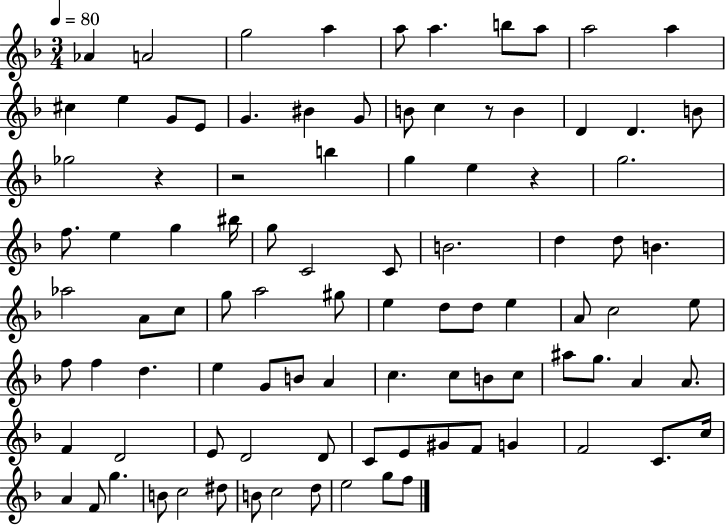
Ab4/q A4/h G5/h A5/q A5/e A5/q. B5/e A5/e A5/h A5/q C#5/q E5/q G4/e E4/e G4/q. B#4/q G4/e B4/e C5/q R/e B4/q D4/q D4/q. B4/e Gb5/h R/q R/h B5/q G5/q E5/q R/q G5/h. F5/e. E5/q G5/q B#5/s G5/e C4/h C4/e B4/h. D5/q D5/e B4/q. Ab5/h A4/e C5/e G5/e A5/h G#5/e E5/q D5/e D5/e E5/q A4/e C5/h E5/e F5/e F5/q D5/q. E5/q G4/e B4/e A4/q C5/q. C5/e B4/e C5/e A#5/e G5/e. A4/q A4/e. F4/q D4/h E4/e D4/h D4/e C4/e E4/e G#4/e F4/e G4/q F4/h C4/e. C5/s A4/q F4/e G5/q. B4/e C5/h D#5/e B4/e C5/h D5/e E5/h G5/e F5/e